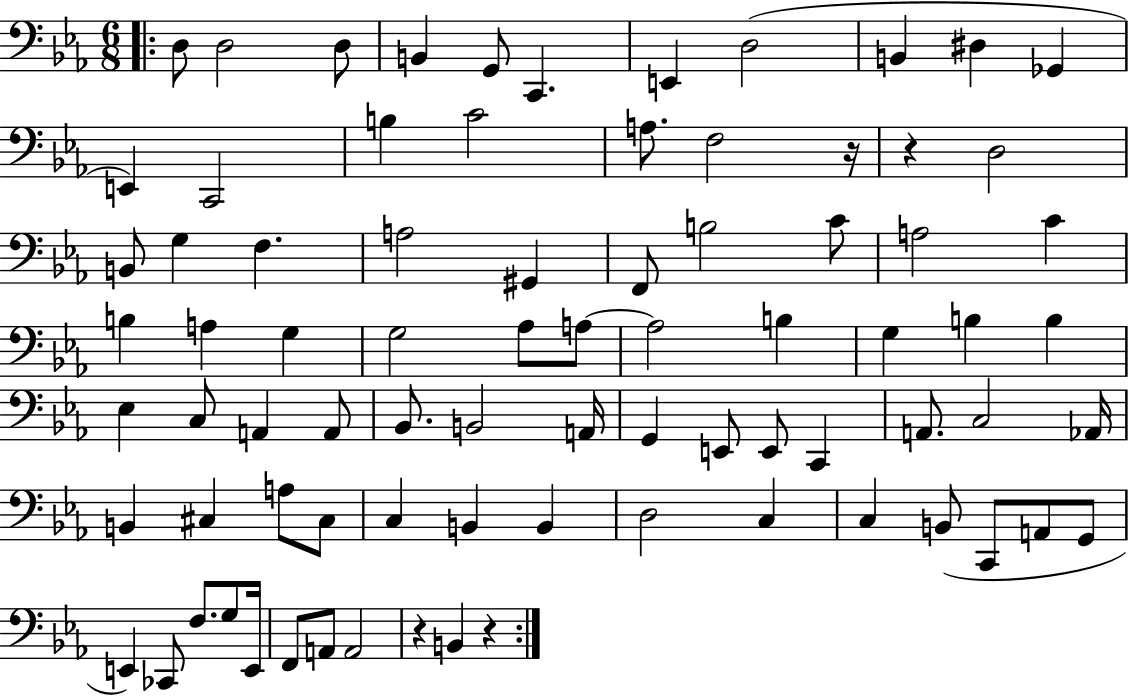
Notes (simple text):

D3/e D3/h D3/e B2/q G2/e C2/q. E2/q D3/h B2/q D#3/q Gb2/q E2/q C2/h B3/q C4/h A3/e. F3/h R/s R/q D3/h B2/e G3/q F3/q. A3/h G#2/q F2/e B3/h C4/e A3/h C4/q B3/q A3/q G3/q G3/h Ab3/e A3/e A3/h B3/q G3/q B3/q B3/q Eb3/q C3/e A2/q A2/e Bb2/e. B2/h A2/s G2/q E2/e E2/e C2/q A2/e. C3/h Ab2/s B2/q C#3/q A3/e C#3/e C3/q B2/q B2/q D3/h C3/q C3/q B2/e C2/e A2/e G2/e E2/q Cb2/e F3/e. G3/e E2/s F2/e A2/e A2/h R/q B2/q R/q